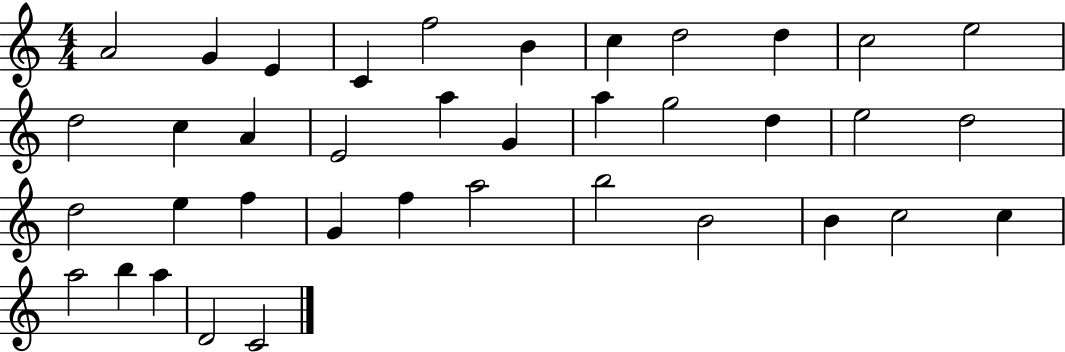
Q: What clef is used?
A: treble